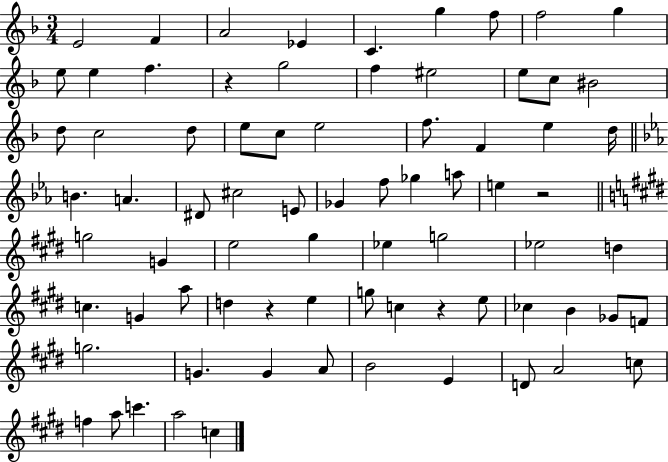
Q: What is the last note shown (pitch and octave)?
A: C5